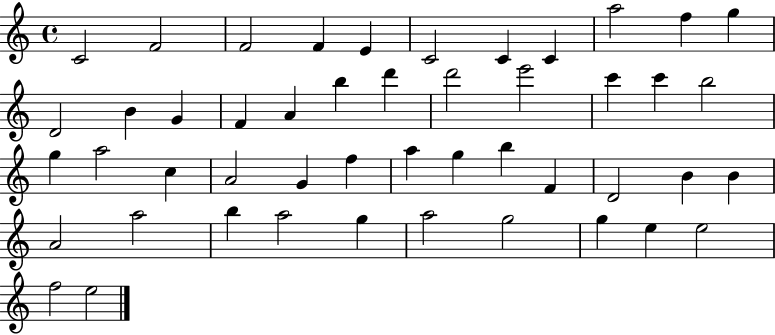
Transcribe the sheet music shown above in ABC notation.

X:1
T:
M:C
L:1/8
K:C
C4 F4 | F4 F2 E2 | C4 C2 C2 | a4 f2 g2 |
D4 B2 G2 | F2 A2 b2 d'2 | d'4 e'4 | c'2 c'2 b4 |
g2 a4 c2 | A4 G2 f2 | a2 g2 b2 F2 | D4 B2 B2 |
A4 a4 | b2 a4 g2 | a4 g4 | g2 e2 e4 |
f4 e4 |]